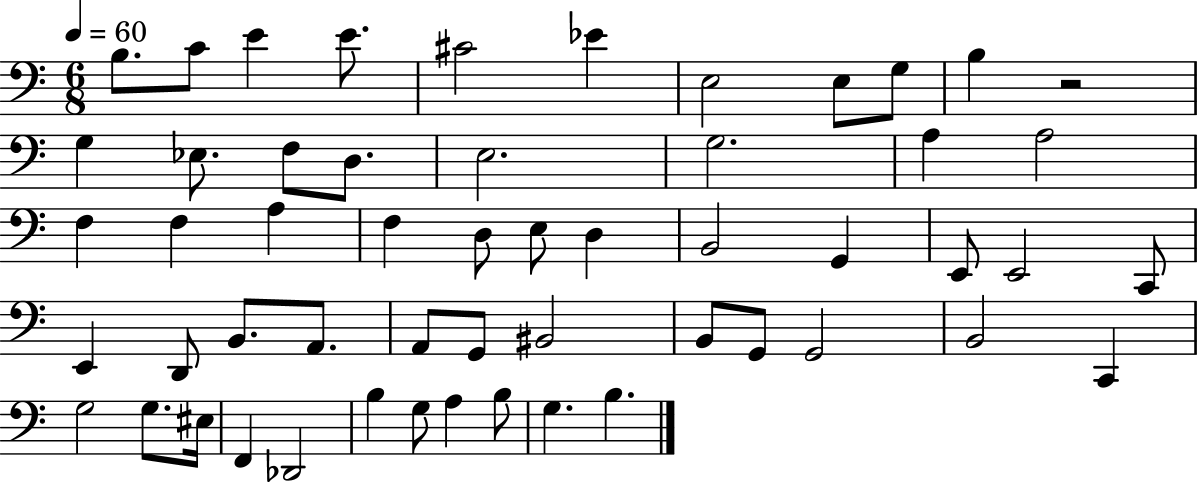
X:1
T:
M:6/8
L:1/8
Q:1/4=60
K:C clef=bass
B,3/2 C E2 E3/2 | ^C4 _E2 | E,4 E, G, | B,2 z4 |
G,2 _E,3/2 F, D,3/2 | E,6 | G,6 | A,2 A,4 |
F,2 F,2 A,2 | F,2 D, E, D,2 | B,,4 G,,2 | E,, E,,4 C,, |
E,,2 D,, B,,3/2 A,,3/2 | A,, G,, ^B,,4 | B,, G,, G,,4 | B,,4 C,,2 |
G,4 G,3/2 ^E,/2 | F,,2 _D,,4 | B,2 G, A,2 B, | G,3 B,3 |]